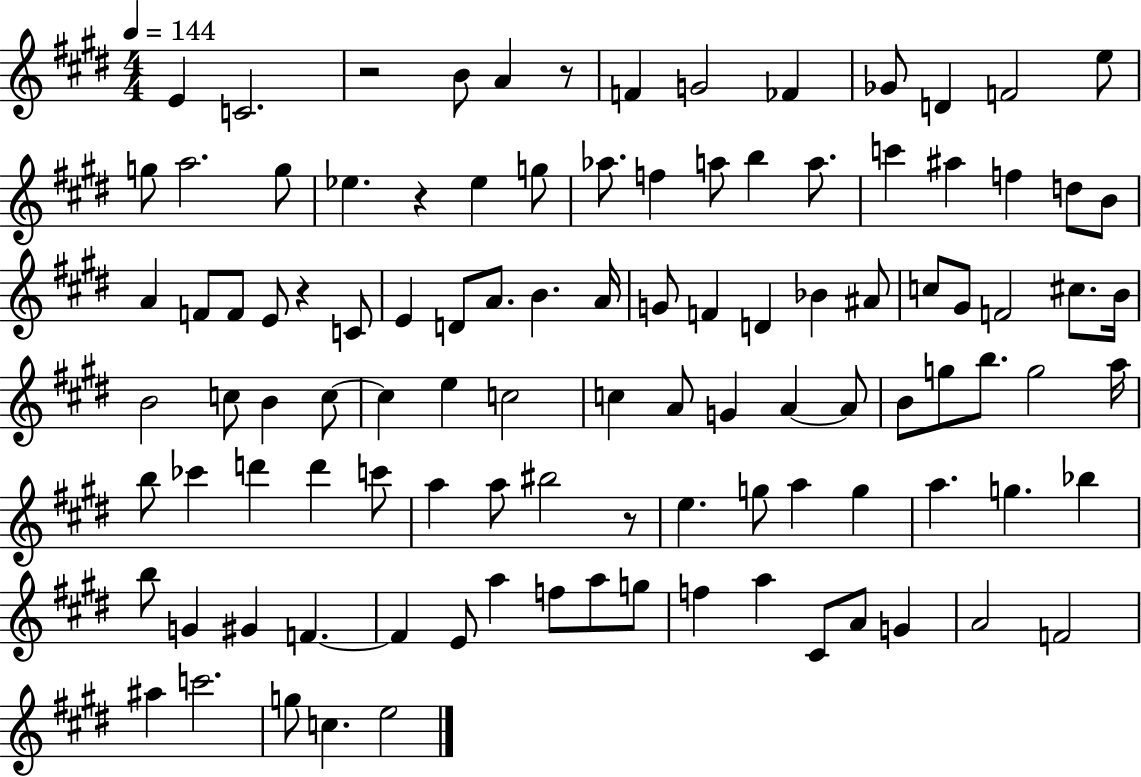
E4/q C4/h. R/h B4/e A4/q R/e F4/q G4/h Fb4/q Gb4/e D4/q F4/h E5/e G5/e A5/h. G5/e Eb5/q. R/q Eb5/q G5/e Ab5/e. F5/q A5/e B5/q A5/e. C6/q A#5/q F5/q D5/e B4/e A4/q F4/e F4/e E4/e R/q C4/e E4/q D4/e A4/e. B4/q. A4/s G4/e F4/q D4/q Bb4/q A#4/e C5/e G#4/e F4/h C#5/e. B4/s B4/h C5/e B4/q C5/e C5/q E5/q C5/h C5/q A4/e G4/q A4/q A4/e B4/e G5/e B5/e. G5/h A5/s B5/e Cb6/q D6/q D6/q C6/e A5/q A5/e B#5/h R/e E5/q. G5/e A5/q G5/q A5/q. G5/q. Bb5/q B5/e G4/q G#4/q F4/q. F4/q E4/e A5/q F5/e A5/e G5/e F5/q A5/q C#4/e A4/e G4/q A4/h F4/h A#5/q C6/h. G5/e C5/q. E5/h